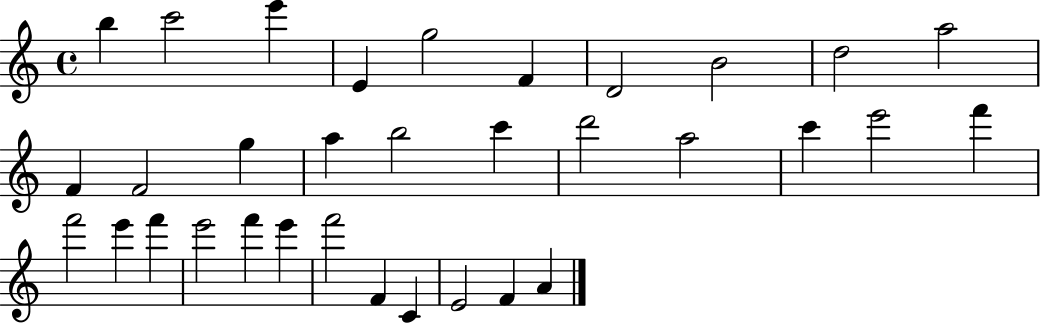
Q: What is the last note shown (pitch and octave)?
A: A4